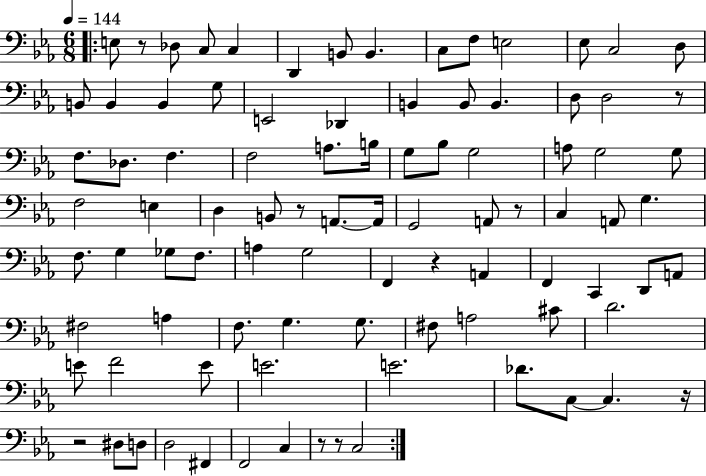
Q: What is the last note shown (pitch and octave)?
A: C3